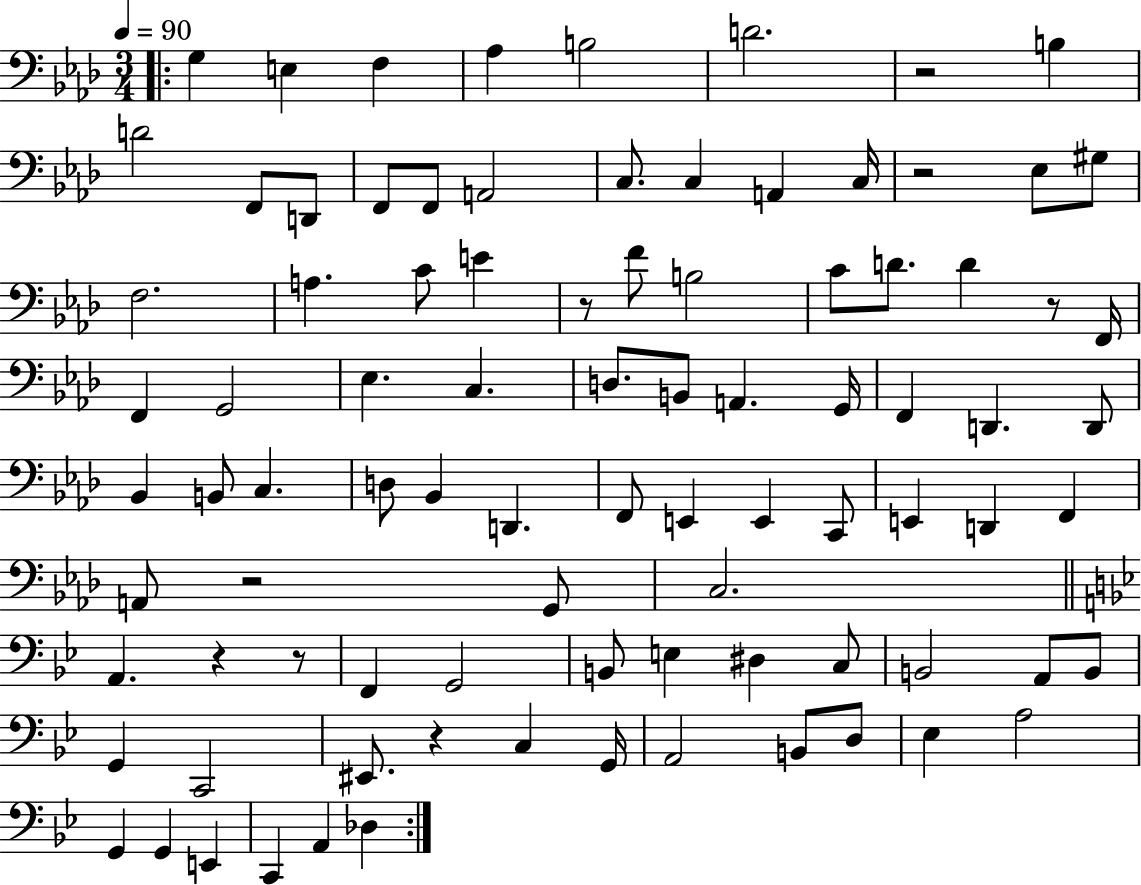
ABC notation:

X:1
T:
M:3/4
L:1/8
Q:1/4=90
K:Ab clef=bass
|: G,2 =E,2 F,2 | A,2 =B,4 | =D6 | z4 =B,2 |
=D4 F,, =D,, | F,, F,, =A,,4 | C,3/2 C,2 =A,,2 C,/2 | z4 E, ^G, |
F,6 | =A,3 C =E2 | z F =B,4 | C =D3/2 =D2 z F,,/2 |
F,,2 G,,4 | E,3 C,3 | =D,3/2 =B,, =A,,3 G,,/2 | F,,2 =D,,3 =D,, |
B,,2 =B,, C,3 | =D, B,,2 =D,,3 | F,, =E,,2 =E,,2 C,, | =E,,2 =D,,2 F,,2 |
=A,, z4 G,, | C,6 ||
K:Gm clef=bass
A,,3 z2 z | F,,2 G,,4 | =B,, =E,2 ^D,2 C, | =B,,4 A,, =B,, |
G,,2 C,,4 | ^E,,3/2 z2 C,2 G,,/2 | A,,4 =B,, D, | E,2 A,4 |
G,,2 G,,2 =E,,2 | C,,2 A,,2 _D,2 :|